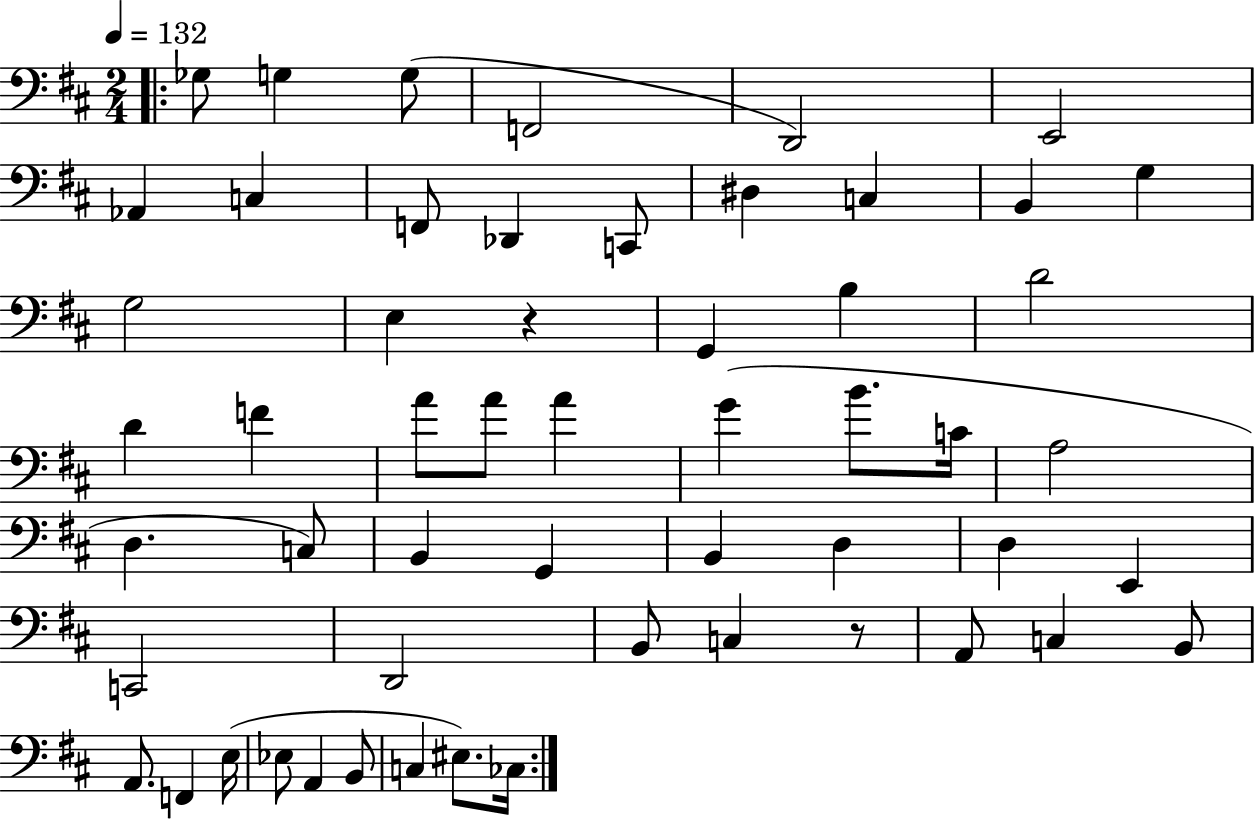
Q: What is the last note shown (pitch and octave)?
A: Cb3